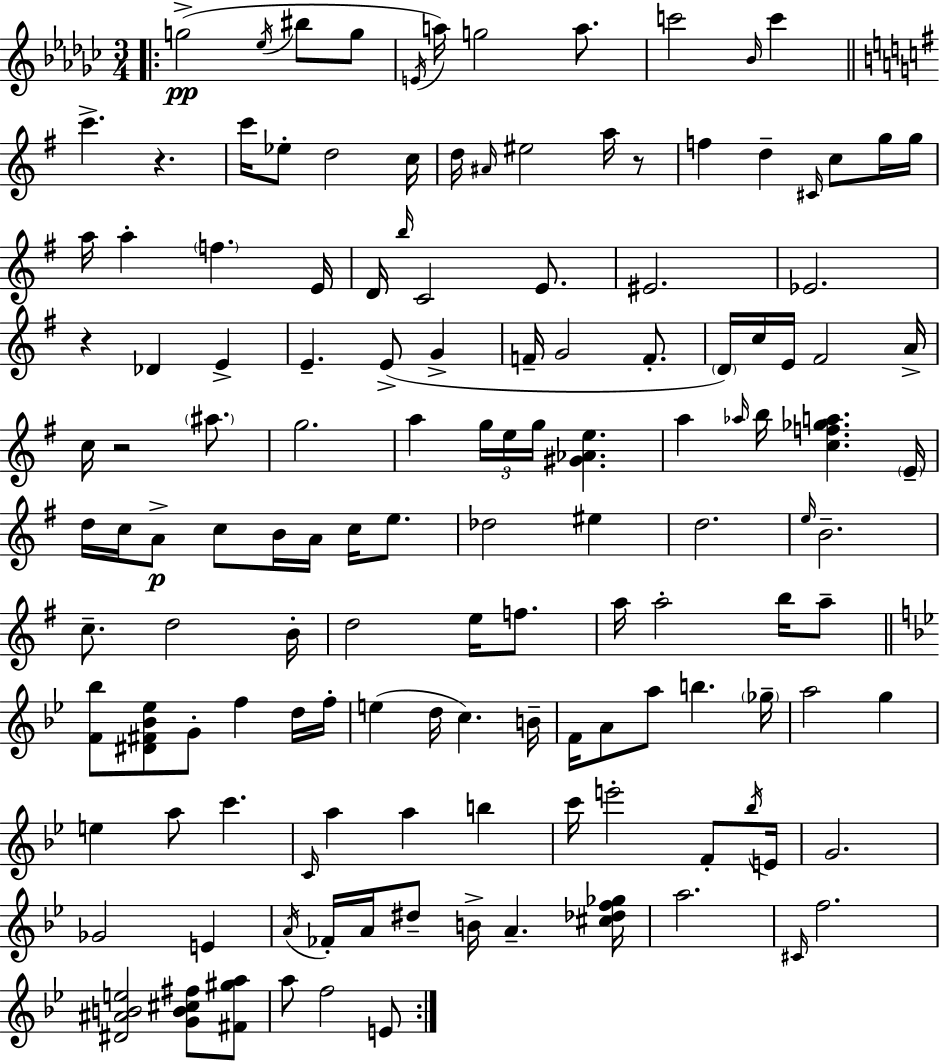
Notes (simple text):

G5/h {Eb5/s} B#5/e G5/e {E4/s} A5/s G5/h A5/e. C6/h {Bb4/s} C6/q C6/q. R/q. C6/s Eb5/e D5/h C5/s D5/s {A#4/s} E#5/h A5/s R/e F5/q D5/q {C#4/s} C5/e G5/s G5/s A5/s A5/q F5/q. E4/s D4/s {B5/s} C4/h E4/e. E#4/h. Eb4/h. R/q Db4/q E4/q E4/q. E4/e G4/q F4/s G4/h F4/e. D4/s C5/s E4/s F#4/h A4/s C5/s R/h A#5/e. G5/h. A5/q 3(G5/s E5/s G5/s) [G#4,Ab4,E5]/q. A5/q {Ab5/s} B5/s [C5,F5,Gb5,A5]/q. E4/s D5/s C5/s A4/e C5/e B4/s A4/s C5/s E5/e. Db5/h E#5/q D5/h. {E5/s} B4/h. C5/e. D5/h B4/s D5/h E5/s F5/e. A5/s A5/h B5/s A5/e [F4,Bb5]/e [D#4,F#4,Bb4,Eb5]/e G4/e F5/q D5/s F5/s E5/q D5/s C5/q. B4/s F4/s A4/e A5/e B5/q. Gb5/s A5/h G5/q E5/q A5/e C6/q. {C4/s} A5/q A5/q B5/q C6/s E6/h F4/e {Bb5/s} E4/s G4/h. Gb4/h E4/q {A4/s} Fb4/s A4/s D#5/e B4/s A4/q. [C#5,Db5,F5,Gb5]/s A5/h. {C#4/s} F5/h. [D#4,A#4,B4,E5]/h [G4,B4,C#5,F#5]/e [F#4,G#5,A5]/e A5/e F5/h E4/e